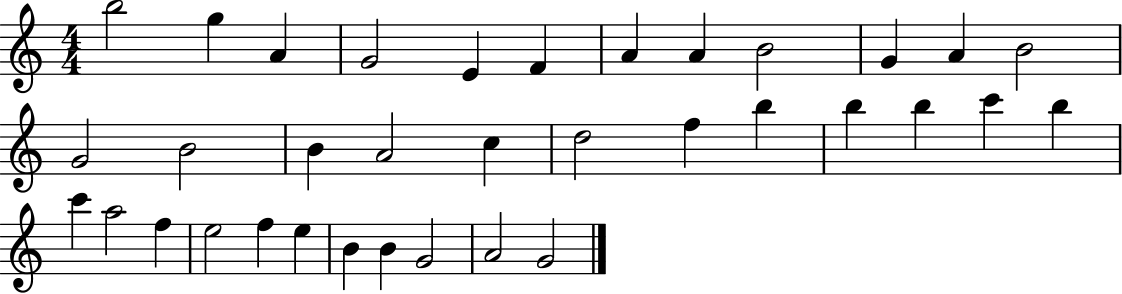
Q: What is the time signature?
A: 4/4